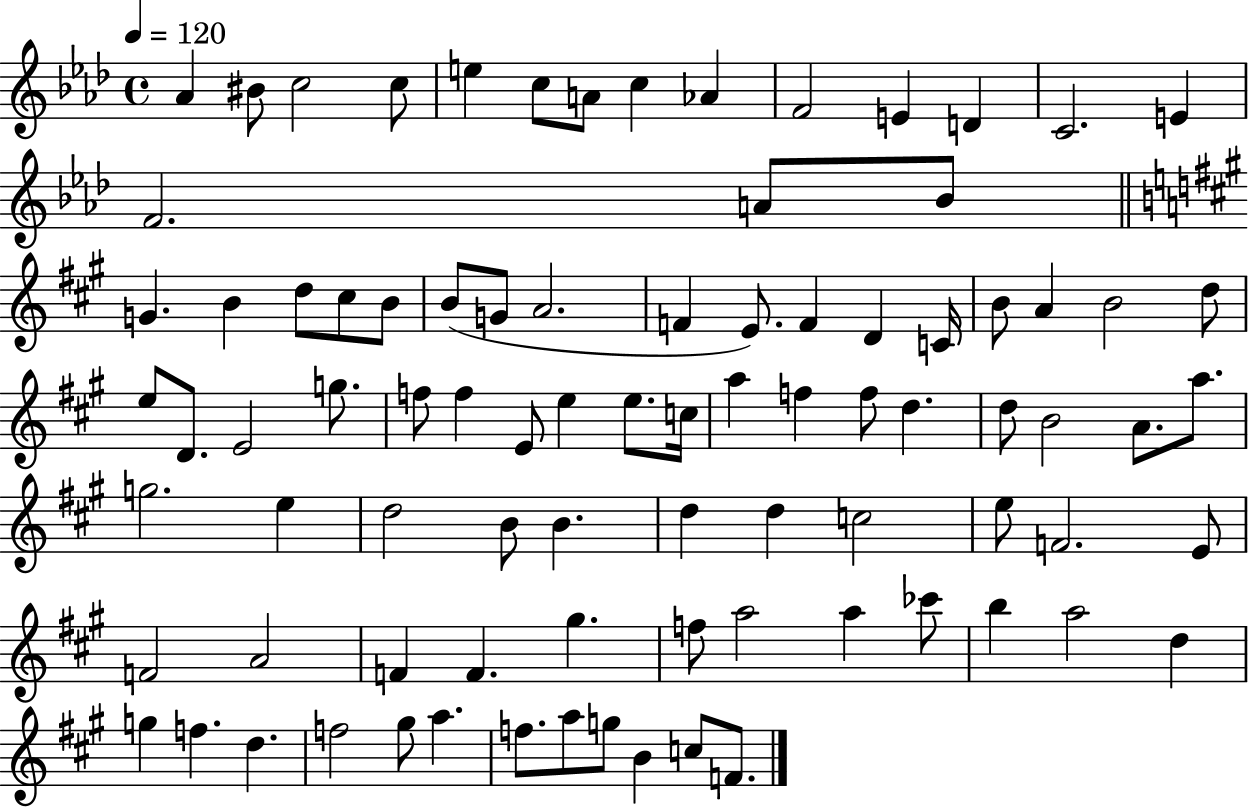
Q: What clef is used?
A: treble